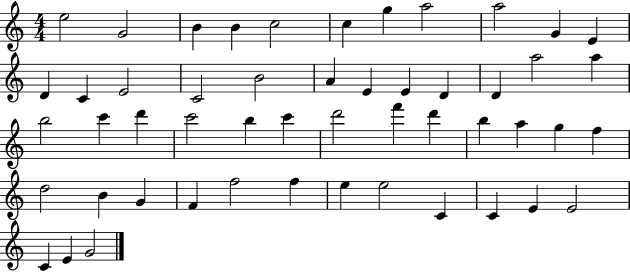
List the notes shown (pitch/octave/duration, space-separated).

E5/h G4/h B4/q B4/q C5/h C5/q G5/q A5/h A5/h G4/q E4/q D4/q C4/q E4/h C4/h B4/h A4/q E4/q E4/q D4/q D4/q A5/h A5/q B5/h C6/q D6/q C6/h B5/q C6/q D6/h F6/q D6/q B5/q A5/q G5/q F5/q D5/h B4/q G4/q F4/q F5/h F5/q E5/q E5/h C4/q C4/q E4/q E4/h C4/q E4/q G4/h